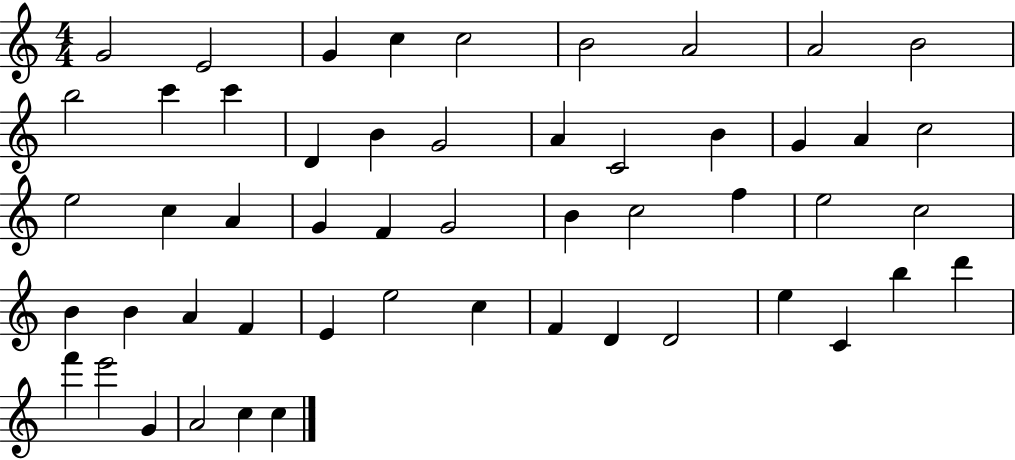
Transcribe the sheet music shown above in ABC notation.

X:1
T:
M:4/4
L:1/8
K:C
G4 E4 | G2 c2 c4 | B4 A4 | A4 B4 |
b4 c'2 c'2 | D2 B2 G4 | A2 C4 B2 | G2 A2 c4 |
e4 c2 A2 | G2 F2 G4 | B2 c4 f2 | e4 c4 |
B2 B2 A2 F2 | E2 e4 c2 | F2 D2 D4 | e2 C2 b2 d'2 |
f'2 e'4 G2 | A4 c2 c2 |]